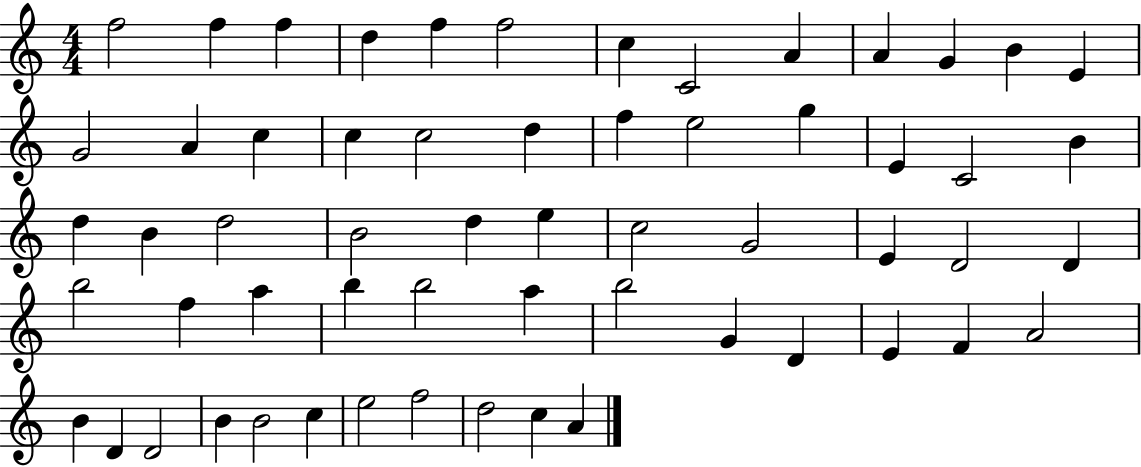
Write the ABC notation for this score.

X:1
T:
M:4/4
L:1/8
K:C
f4 f2 f2 | d2 f2 f4 | c2 C4 A2 | A2 G2 B2 E2 |
G4 A2 c2 | c2 c4 d2 | f2 e4 g2 | E2 C4 B2 |
d2 B2 d4 | B4 d2 e2 | c4 G4 | E2 D4 D2 |
b4 f2 a2 | b2 b4 a2 | b4 G2 D2 | E2 F2 A4 |
B2 D2 D4 | B2 B4 c2 | e4 f4 | d4 c2 A2 |]